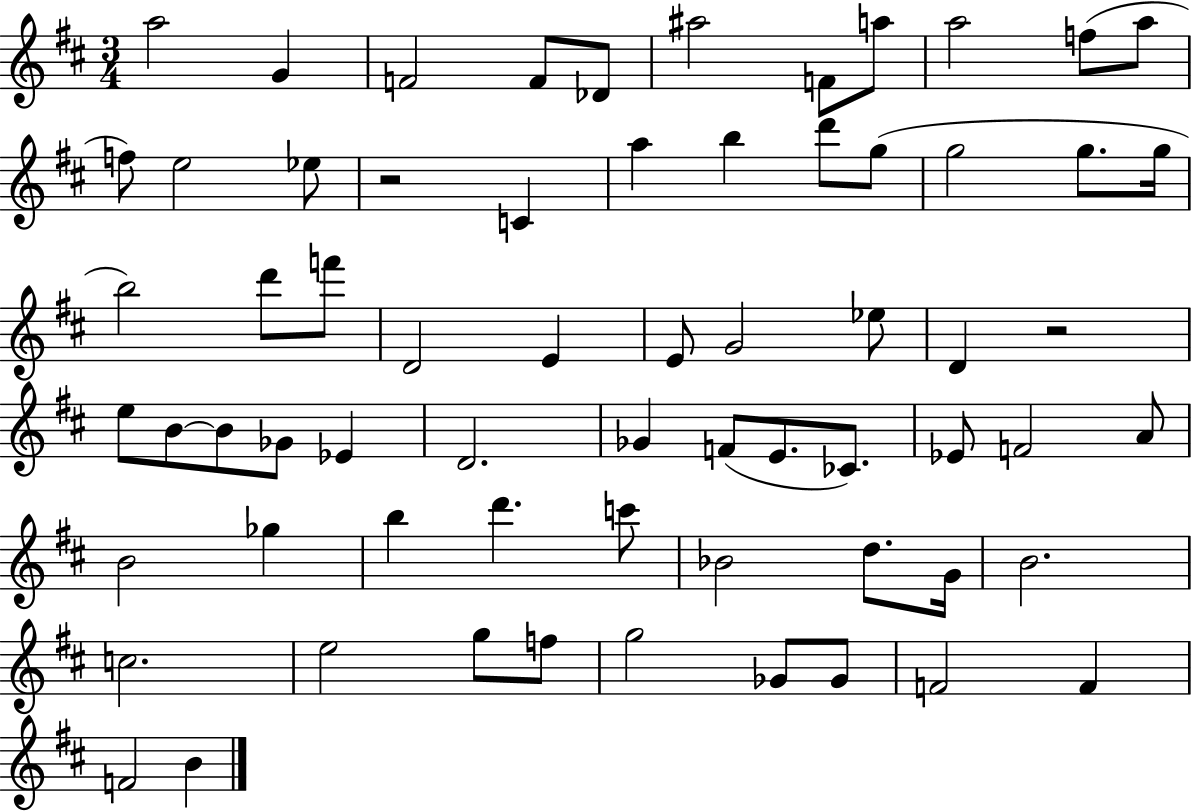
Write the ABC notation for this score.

X:1
T:
M:3/4
L:1/8
K:D
a4 G2 | =F4 =F _D | ^a4 =F =a | a4 (=f a |
=f) e4 _e | z4 =C2 | a2 b2 d' (g | g4 g3/2 g/2 |
b4) d' =f' | D4 E2 | E G4 _e | D2 z4 |
e B- B _G _E2 | D6 | _G2 (=F E3/2 _C3/2) | _E =F4 A |
B4 _g2 | b2 d'3 =c' | _B4 d3/2 G/2 | B6 |
=c6 | e4 g =f | g4 _G _G | =F4 =F2 |
=F4 B2 |]